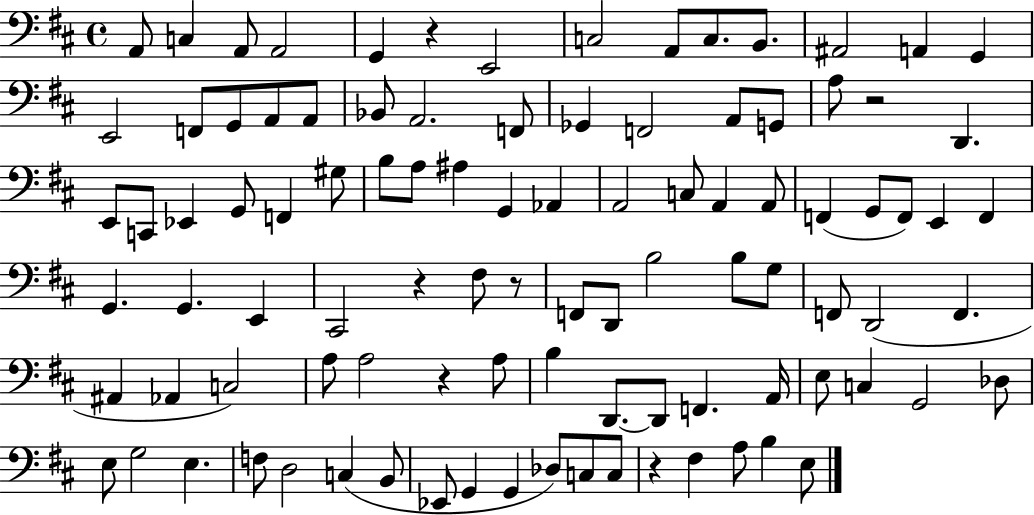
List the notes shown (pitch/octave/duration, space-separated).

A2/e C3/q A2/e A2/h G2/q R/q E2/h C3/h A2/e C3/e. B2/e. A#2/h A2/q G2/q E2/h F2/e G2/e A2/e A2/e Bb2/e A2/h. F2/e Gb2/q F2/h A2/e G2/e A3/e R/h D2/q. E2/e C2/e Eb2/q G2/e F2/q G#3/e B3/e A3/e A#3/q G2/q Ab2/q A2/h C3/e A2/q A2/e F2/q G2/e F2/e E2/q F2/q G2/q. G2/q. E2/q C#2/h R/q F#3/e R/e F2/e D2/e B3/h B3/e G3/e F2/e D2/h F2/q. A#2/q Ab2/q C3/h A3/e A3/h R/q A3/e B3/q D2/e. D2/e F2/q. A2/s E3/e C3/q G2/h Db3/e E3/e G3/h E3/q. F3/e D3/h C3/q B2/e Eb2/e G2/q G2/q Db3/e C3/e C3/e R/q F#3/q A3/e B3/q E3/e